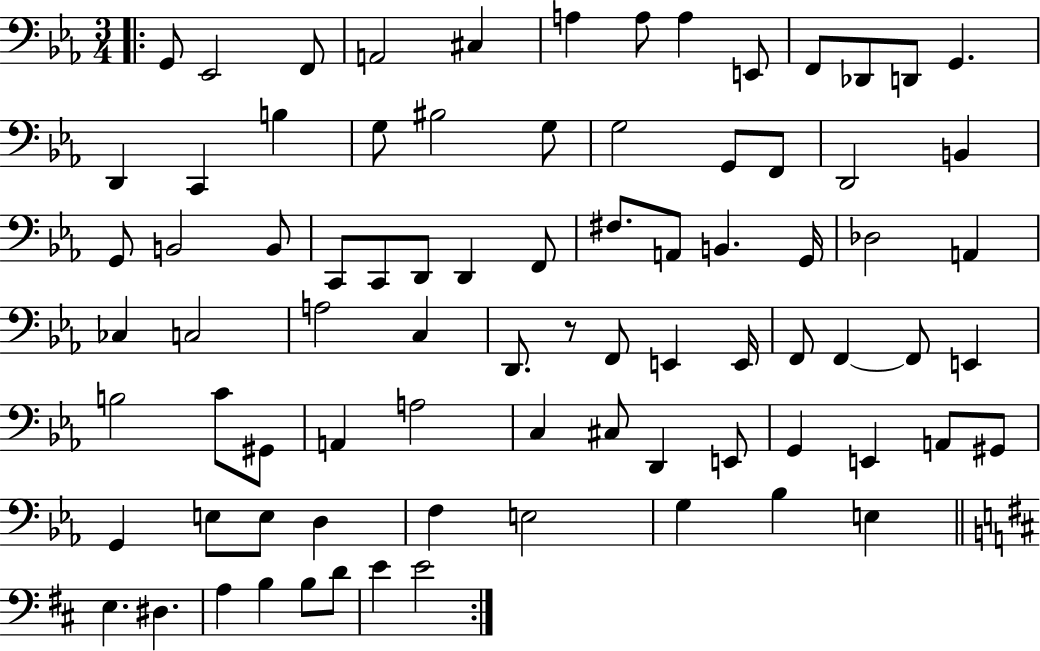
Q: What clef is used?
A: bass